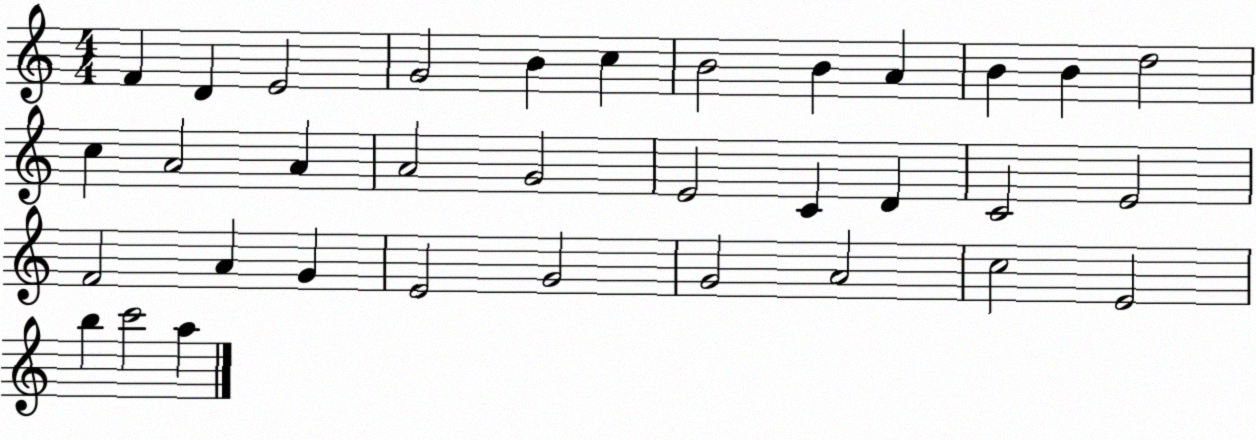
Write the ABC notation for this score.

X:1
T:
M:4/4
L:1/8
K:C
F2 D2 E4 | G4 B2 c2 | B4 B2 A2 | B2 B2 d4 |
c2 A4 A2 | A4 G4 | E4 C2 D2 | C4 E4 |
F4 A2 G2 | E4 G4 | G4 A4 | c4 E4 |
b2 c'4 a2 |]